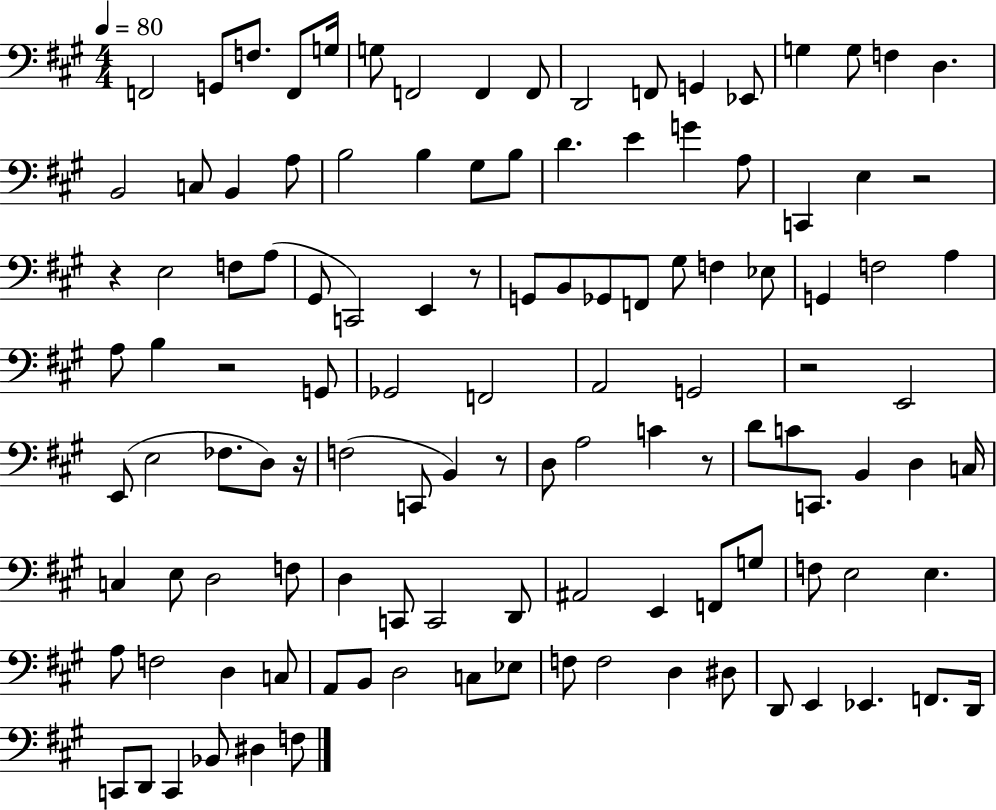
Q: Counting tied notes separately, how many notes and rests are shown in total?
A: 118